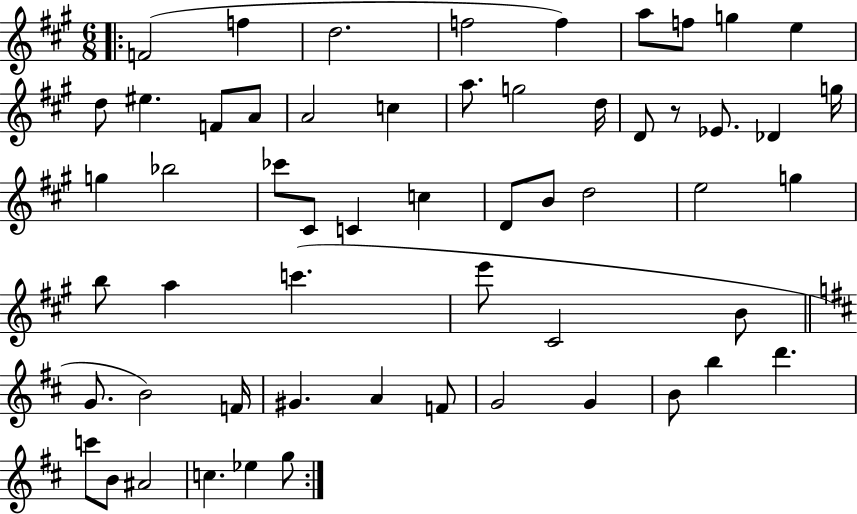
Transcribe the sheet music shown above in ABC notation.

X:1
T:
M:6/8
L:1/8
K:A
|: (=F4 =f2 | d6 | =f4 =f2) | a =f =g2 e2 |
d ^e3 =F A | A4 =c2 | a3/2 =g4 d/2 | D z _E3/2 _D2 =g/2 |
=g2 _b4 | _c' ^C =C2 =c2 | D B d4 | e4 =g2 |
b a2 (=c'3 | e' C4 B ||
K:D
G3/2 B4) =F/2 | ^G3 A2 =F | G4 G2 | B b2 d'3 |
=c' B ^A4 | =c3 _e2 g :|